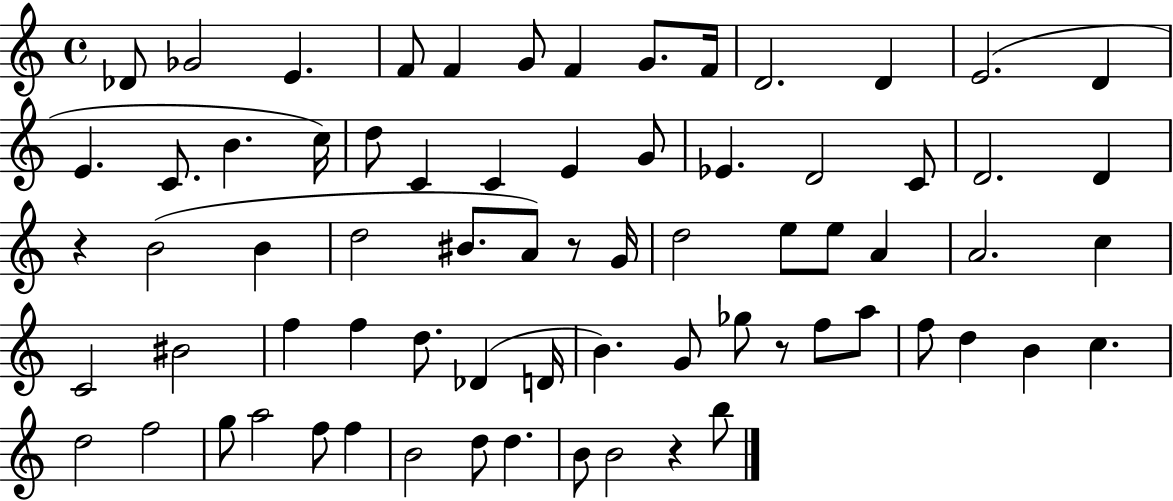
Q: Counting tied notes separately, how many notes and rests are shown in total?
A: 71